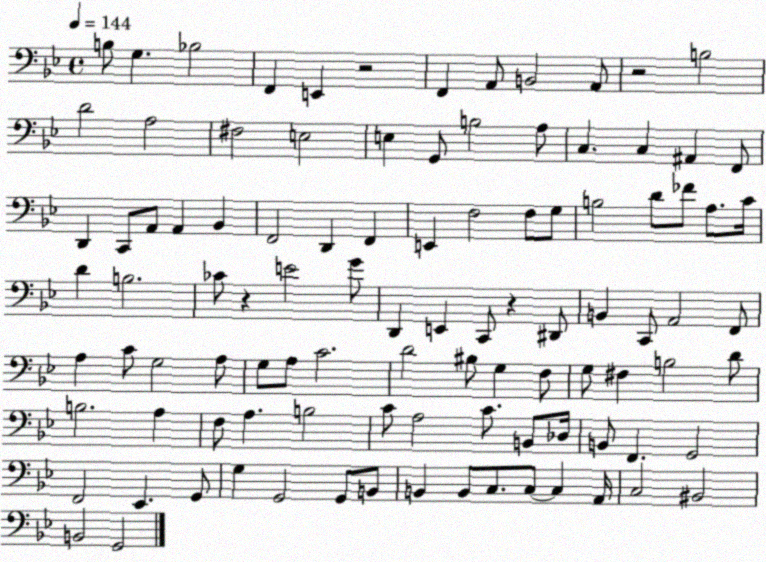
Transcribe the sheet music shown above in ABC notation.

X:1
T:
M:C
L:1/8
Q:1/4=144
K:Bb clef=bass
=B, G,3 _B,4 | F,,2 =E,,2 z4 | F,,2 A,, =B,,4 A,, | z4 =B,4 |
D4 A,4 | ^F,4 =E,4 | =E,2 G,, =B,4 A, | C,3 C,2 ^A,,2 F,, |
D,,2 C,, A,, A,,2 B,,2 | F,,4 D,,2 F,,2 | =E,,2 F,4 F, G, | =B,4 D _F A,3/2 C/2 |
D2 =B,6 | _C z2 =E4 G | D,,2 =E,,2 C,, z2 ^D,, | =B,,2 C,, A,,4 F,, |
A,2 C G,4 A, | G, A, C6 | D4 ^B, G,2 F, | G, ^F,2 =B,4 D |
=B,6 A,2 | F, A,3 =B,4 | C A,4 C3/2 =B,, _D,/2 | =B,, F,,3 G,,4 |
F,,4 E,,3 G,, | G,2 G,,4 G,, =B,, | =B,,2 =B,, C,3/2 C,- C,2 A,,/2 | C,4 ^B,,4 |
=B,,4 G,,4 |]